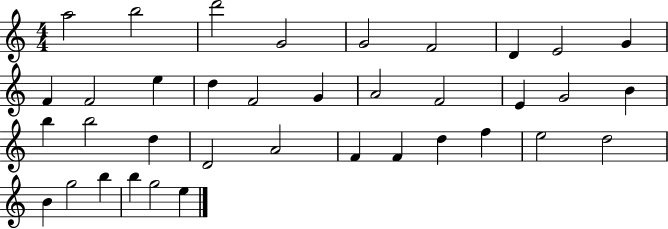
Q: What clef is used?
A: treble